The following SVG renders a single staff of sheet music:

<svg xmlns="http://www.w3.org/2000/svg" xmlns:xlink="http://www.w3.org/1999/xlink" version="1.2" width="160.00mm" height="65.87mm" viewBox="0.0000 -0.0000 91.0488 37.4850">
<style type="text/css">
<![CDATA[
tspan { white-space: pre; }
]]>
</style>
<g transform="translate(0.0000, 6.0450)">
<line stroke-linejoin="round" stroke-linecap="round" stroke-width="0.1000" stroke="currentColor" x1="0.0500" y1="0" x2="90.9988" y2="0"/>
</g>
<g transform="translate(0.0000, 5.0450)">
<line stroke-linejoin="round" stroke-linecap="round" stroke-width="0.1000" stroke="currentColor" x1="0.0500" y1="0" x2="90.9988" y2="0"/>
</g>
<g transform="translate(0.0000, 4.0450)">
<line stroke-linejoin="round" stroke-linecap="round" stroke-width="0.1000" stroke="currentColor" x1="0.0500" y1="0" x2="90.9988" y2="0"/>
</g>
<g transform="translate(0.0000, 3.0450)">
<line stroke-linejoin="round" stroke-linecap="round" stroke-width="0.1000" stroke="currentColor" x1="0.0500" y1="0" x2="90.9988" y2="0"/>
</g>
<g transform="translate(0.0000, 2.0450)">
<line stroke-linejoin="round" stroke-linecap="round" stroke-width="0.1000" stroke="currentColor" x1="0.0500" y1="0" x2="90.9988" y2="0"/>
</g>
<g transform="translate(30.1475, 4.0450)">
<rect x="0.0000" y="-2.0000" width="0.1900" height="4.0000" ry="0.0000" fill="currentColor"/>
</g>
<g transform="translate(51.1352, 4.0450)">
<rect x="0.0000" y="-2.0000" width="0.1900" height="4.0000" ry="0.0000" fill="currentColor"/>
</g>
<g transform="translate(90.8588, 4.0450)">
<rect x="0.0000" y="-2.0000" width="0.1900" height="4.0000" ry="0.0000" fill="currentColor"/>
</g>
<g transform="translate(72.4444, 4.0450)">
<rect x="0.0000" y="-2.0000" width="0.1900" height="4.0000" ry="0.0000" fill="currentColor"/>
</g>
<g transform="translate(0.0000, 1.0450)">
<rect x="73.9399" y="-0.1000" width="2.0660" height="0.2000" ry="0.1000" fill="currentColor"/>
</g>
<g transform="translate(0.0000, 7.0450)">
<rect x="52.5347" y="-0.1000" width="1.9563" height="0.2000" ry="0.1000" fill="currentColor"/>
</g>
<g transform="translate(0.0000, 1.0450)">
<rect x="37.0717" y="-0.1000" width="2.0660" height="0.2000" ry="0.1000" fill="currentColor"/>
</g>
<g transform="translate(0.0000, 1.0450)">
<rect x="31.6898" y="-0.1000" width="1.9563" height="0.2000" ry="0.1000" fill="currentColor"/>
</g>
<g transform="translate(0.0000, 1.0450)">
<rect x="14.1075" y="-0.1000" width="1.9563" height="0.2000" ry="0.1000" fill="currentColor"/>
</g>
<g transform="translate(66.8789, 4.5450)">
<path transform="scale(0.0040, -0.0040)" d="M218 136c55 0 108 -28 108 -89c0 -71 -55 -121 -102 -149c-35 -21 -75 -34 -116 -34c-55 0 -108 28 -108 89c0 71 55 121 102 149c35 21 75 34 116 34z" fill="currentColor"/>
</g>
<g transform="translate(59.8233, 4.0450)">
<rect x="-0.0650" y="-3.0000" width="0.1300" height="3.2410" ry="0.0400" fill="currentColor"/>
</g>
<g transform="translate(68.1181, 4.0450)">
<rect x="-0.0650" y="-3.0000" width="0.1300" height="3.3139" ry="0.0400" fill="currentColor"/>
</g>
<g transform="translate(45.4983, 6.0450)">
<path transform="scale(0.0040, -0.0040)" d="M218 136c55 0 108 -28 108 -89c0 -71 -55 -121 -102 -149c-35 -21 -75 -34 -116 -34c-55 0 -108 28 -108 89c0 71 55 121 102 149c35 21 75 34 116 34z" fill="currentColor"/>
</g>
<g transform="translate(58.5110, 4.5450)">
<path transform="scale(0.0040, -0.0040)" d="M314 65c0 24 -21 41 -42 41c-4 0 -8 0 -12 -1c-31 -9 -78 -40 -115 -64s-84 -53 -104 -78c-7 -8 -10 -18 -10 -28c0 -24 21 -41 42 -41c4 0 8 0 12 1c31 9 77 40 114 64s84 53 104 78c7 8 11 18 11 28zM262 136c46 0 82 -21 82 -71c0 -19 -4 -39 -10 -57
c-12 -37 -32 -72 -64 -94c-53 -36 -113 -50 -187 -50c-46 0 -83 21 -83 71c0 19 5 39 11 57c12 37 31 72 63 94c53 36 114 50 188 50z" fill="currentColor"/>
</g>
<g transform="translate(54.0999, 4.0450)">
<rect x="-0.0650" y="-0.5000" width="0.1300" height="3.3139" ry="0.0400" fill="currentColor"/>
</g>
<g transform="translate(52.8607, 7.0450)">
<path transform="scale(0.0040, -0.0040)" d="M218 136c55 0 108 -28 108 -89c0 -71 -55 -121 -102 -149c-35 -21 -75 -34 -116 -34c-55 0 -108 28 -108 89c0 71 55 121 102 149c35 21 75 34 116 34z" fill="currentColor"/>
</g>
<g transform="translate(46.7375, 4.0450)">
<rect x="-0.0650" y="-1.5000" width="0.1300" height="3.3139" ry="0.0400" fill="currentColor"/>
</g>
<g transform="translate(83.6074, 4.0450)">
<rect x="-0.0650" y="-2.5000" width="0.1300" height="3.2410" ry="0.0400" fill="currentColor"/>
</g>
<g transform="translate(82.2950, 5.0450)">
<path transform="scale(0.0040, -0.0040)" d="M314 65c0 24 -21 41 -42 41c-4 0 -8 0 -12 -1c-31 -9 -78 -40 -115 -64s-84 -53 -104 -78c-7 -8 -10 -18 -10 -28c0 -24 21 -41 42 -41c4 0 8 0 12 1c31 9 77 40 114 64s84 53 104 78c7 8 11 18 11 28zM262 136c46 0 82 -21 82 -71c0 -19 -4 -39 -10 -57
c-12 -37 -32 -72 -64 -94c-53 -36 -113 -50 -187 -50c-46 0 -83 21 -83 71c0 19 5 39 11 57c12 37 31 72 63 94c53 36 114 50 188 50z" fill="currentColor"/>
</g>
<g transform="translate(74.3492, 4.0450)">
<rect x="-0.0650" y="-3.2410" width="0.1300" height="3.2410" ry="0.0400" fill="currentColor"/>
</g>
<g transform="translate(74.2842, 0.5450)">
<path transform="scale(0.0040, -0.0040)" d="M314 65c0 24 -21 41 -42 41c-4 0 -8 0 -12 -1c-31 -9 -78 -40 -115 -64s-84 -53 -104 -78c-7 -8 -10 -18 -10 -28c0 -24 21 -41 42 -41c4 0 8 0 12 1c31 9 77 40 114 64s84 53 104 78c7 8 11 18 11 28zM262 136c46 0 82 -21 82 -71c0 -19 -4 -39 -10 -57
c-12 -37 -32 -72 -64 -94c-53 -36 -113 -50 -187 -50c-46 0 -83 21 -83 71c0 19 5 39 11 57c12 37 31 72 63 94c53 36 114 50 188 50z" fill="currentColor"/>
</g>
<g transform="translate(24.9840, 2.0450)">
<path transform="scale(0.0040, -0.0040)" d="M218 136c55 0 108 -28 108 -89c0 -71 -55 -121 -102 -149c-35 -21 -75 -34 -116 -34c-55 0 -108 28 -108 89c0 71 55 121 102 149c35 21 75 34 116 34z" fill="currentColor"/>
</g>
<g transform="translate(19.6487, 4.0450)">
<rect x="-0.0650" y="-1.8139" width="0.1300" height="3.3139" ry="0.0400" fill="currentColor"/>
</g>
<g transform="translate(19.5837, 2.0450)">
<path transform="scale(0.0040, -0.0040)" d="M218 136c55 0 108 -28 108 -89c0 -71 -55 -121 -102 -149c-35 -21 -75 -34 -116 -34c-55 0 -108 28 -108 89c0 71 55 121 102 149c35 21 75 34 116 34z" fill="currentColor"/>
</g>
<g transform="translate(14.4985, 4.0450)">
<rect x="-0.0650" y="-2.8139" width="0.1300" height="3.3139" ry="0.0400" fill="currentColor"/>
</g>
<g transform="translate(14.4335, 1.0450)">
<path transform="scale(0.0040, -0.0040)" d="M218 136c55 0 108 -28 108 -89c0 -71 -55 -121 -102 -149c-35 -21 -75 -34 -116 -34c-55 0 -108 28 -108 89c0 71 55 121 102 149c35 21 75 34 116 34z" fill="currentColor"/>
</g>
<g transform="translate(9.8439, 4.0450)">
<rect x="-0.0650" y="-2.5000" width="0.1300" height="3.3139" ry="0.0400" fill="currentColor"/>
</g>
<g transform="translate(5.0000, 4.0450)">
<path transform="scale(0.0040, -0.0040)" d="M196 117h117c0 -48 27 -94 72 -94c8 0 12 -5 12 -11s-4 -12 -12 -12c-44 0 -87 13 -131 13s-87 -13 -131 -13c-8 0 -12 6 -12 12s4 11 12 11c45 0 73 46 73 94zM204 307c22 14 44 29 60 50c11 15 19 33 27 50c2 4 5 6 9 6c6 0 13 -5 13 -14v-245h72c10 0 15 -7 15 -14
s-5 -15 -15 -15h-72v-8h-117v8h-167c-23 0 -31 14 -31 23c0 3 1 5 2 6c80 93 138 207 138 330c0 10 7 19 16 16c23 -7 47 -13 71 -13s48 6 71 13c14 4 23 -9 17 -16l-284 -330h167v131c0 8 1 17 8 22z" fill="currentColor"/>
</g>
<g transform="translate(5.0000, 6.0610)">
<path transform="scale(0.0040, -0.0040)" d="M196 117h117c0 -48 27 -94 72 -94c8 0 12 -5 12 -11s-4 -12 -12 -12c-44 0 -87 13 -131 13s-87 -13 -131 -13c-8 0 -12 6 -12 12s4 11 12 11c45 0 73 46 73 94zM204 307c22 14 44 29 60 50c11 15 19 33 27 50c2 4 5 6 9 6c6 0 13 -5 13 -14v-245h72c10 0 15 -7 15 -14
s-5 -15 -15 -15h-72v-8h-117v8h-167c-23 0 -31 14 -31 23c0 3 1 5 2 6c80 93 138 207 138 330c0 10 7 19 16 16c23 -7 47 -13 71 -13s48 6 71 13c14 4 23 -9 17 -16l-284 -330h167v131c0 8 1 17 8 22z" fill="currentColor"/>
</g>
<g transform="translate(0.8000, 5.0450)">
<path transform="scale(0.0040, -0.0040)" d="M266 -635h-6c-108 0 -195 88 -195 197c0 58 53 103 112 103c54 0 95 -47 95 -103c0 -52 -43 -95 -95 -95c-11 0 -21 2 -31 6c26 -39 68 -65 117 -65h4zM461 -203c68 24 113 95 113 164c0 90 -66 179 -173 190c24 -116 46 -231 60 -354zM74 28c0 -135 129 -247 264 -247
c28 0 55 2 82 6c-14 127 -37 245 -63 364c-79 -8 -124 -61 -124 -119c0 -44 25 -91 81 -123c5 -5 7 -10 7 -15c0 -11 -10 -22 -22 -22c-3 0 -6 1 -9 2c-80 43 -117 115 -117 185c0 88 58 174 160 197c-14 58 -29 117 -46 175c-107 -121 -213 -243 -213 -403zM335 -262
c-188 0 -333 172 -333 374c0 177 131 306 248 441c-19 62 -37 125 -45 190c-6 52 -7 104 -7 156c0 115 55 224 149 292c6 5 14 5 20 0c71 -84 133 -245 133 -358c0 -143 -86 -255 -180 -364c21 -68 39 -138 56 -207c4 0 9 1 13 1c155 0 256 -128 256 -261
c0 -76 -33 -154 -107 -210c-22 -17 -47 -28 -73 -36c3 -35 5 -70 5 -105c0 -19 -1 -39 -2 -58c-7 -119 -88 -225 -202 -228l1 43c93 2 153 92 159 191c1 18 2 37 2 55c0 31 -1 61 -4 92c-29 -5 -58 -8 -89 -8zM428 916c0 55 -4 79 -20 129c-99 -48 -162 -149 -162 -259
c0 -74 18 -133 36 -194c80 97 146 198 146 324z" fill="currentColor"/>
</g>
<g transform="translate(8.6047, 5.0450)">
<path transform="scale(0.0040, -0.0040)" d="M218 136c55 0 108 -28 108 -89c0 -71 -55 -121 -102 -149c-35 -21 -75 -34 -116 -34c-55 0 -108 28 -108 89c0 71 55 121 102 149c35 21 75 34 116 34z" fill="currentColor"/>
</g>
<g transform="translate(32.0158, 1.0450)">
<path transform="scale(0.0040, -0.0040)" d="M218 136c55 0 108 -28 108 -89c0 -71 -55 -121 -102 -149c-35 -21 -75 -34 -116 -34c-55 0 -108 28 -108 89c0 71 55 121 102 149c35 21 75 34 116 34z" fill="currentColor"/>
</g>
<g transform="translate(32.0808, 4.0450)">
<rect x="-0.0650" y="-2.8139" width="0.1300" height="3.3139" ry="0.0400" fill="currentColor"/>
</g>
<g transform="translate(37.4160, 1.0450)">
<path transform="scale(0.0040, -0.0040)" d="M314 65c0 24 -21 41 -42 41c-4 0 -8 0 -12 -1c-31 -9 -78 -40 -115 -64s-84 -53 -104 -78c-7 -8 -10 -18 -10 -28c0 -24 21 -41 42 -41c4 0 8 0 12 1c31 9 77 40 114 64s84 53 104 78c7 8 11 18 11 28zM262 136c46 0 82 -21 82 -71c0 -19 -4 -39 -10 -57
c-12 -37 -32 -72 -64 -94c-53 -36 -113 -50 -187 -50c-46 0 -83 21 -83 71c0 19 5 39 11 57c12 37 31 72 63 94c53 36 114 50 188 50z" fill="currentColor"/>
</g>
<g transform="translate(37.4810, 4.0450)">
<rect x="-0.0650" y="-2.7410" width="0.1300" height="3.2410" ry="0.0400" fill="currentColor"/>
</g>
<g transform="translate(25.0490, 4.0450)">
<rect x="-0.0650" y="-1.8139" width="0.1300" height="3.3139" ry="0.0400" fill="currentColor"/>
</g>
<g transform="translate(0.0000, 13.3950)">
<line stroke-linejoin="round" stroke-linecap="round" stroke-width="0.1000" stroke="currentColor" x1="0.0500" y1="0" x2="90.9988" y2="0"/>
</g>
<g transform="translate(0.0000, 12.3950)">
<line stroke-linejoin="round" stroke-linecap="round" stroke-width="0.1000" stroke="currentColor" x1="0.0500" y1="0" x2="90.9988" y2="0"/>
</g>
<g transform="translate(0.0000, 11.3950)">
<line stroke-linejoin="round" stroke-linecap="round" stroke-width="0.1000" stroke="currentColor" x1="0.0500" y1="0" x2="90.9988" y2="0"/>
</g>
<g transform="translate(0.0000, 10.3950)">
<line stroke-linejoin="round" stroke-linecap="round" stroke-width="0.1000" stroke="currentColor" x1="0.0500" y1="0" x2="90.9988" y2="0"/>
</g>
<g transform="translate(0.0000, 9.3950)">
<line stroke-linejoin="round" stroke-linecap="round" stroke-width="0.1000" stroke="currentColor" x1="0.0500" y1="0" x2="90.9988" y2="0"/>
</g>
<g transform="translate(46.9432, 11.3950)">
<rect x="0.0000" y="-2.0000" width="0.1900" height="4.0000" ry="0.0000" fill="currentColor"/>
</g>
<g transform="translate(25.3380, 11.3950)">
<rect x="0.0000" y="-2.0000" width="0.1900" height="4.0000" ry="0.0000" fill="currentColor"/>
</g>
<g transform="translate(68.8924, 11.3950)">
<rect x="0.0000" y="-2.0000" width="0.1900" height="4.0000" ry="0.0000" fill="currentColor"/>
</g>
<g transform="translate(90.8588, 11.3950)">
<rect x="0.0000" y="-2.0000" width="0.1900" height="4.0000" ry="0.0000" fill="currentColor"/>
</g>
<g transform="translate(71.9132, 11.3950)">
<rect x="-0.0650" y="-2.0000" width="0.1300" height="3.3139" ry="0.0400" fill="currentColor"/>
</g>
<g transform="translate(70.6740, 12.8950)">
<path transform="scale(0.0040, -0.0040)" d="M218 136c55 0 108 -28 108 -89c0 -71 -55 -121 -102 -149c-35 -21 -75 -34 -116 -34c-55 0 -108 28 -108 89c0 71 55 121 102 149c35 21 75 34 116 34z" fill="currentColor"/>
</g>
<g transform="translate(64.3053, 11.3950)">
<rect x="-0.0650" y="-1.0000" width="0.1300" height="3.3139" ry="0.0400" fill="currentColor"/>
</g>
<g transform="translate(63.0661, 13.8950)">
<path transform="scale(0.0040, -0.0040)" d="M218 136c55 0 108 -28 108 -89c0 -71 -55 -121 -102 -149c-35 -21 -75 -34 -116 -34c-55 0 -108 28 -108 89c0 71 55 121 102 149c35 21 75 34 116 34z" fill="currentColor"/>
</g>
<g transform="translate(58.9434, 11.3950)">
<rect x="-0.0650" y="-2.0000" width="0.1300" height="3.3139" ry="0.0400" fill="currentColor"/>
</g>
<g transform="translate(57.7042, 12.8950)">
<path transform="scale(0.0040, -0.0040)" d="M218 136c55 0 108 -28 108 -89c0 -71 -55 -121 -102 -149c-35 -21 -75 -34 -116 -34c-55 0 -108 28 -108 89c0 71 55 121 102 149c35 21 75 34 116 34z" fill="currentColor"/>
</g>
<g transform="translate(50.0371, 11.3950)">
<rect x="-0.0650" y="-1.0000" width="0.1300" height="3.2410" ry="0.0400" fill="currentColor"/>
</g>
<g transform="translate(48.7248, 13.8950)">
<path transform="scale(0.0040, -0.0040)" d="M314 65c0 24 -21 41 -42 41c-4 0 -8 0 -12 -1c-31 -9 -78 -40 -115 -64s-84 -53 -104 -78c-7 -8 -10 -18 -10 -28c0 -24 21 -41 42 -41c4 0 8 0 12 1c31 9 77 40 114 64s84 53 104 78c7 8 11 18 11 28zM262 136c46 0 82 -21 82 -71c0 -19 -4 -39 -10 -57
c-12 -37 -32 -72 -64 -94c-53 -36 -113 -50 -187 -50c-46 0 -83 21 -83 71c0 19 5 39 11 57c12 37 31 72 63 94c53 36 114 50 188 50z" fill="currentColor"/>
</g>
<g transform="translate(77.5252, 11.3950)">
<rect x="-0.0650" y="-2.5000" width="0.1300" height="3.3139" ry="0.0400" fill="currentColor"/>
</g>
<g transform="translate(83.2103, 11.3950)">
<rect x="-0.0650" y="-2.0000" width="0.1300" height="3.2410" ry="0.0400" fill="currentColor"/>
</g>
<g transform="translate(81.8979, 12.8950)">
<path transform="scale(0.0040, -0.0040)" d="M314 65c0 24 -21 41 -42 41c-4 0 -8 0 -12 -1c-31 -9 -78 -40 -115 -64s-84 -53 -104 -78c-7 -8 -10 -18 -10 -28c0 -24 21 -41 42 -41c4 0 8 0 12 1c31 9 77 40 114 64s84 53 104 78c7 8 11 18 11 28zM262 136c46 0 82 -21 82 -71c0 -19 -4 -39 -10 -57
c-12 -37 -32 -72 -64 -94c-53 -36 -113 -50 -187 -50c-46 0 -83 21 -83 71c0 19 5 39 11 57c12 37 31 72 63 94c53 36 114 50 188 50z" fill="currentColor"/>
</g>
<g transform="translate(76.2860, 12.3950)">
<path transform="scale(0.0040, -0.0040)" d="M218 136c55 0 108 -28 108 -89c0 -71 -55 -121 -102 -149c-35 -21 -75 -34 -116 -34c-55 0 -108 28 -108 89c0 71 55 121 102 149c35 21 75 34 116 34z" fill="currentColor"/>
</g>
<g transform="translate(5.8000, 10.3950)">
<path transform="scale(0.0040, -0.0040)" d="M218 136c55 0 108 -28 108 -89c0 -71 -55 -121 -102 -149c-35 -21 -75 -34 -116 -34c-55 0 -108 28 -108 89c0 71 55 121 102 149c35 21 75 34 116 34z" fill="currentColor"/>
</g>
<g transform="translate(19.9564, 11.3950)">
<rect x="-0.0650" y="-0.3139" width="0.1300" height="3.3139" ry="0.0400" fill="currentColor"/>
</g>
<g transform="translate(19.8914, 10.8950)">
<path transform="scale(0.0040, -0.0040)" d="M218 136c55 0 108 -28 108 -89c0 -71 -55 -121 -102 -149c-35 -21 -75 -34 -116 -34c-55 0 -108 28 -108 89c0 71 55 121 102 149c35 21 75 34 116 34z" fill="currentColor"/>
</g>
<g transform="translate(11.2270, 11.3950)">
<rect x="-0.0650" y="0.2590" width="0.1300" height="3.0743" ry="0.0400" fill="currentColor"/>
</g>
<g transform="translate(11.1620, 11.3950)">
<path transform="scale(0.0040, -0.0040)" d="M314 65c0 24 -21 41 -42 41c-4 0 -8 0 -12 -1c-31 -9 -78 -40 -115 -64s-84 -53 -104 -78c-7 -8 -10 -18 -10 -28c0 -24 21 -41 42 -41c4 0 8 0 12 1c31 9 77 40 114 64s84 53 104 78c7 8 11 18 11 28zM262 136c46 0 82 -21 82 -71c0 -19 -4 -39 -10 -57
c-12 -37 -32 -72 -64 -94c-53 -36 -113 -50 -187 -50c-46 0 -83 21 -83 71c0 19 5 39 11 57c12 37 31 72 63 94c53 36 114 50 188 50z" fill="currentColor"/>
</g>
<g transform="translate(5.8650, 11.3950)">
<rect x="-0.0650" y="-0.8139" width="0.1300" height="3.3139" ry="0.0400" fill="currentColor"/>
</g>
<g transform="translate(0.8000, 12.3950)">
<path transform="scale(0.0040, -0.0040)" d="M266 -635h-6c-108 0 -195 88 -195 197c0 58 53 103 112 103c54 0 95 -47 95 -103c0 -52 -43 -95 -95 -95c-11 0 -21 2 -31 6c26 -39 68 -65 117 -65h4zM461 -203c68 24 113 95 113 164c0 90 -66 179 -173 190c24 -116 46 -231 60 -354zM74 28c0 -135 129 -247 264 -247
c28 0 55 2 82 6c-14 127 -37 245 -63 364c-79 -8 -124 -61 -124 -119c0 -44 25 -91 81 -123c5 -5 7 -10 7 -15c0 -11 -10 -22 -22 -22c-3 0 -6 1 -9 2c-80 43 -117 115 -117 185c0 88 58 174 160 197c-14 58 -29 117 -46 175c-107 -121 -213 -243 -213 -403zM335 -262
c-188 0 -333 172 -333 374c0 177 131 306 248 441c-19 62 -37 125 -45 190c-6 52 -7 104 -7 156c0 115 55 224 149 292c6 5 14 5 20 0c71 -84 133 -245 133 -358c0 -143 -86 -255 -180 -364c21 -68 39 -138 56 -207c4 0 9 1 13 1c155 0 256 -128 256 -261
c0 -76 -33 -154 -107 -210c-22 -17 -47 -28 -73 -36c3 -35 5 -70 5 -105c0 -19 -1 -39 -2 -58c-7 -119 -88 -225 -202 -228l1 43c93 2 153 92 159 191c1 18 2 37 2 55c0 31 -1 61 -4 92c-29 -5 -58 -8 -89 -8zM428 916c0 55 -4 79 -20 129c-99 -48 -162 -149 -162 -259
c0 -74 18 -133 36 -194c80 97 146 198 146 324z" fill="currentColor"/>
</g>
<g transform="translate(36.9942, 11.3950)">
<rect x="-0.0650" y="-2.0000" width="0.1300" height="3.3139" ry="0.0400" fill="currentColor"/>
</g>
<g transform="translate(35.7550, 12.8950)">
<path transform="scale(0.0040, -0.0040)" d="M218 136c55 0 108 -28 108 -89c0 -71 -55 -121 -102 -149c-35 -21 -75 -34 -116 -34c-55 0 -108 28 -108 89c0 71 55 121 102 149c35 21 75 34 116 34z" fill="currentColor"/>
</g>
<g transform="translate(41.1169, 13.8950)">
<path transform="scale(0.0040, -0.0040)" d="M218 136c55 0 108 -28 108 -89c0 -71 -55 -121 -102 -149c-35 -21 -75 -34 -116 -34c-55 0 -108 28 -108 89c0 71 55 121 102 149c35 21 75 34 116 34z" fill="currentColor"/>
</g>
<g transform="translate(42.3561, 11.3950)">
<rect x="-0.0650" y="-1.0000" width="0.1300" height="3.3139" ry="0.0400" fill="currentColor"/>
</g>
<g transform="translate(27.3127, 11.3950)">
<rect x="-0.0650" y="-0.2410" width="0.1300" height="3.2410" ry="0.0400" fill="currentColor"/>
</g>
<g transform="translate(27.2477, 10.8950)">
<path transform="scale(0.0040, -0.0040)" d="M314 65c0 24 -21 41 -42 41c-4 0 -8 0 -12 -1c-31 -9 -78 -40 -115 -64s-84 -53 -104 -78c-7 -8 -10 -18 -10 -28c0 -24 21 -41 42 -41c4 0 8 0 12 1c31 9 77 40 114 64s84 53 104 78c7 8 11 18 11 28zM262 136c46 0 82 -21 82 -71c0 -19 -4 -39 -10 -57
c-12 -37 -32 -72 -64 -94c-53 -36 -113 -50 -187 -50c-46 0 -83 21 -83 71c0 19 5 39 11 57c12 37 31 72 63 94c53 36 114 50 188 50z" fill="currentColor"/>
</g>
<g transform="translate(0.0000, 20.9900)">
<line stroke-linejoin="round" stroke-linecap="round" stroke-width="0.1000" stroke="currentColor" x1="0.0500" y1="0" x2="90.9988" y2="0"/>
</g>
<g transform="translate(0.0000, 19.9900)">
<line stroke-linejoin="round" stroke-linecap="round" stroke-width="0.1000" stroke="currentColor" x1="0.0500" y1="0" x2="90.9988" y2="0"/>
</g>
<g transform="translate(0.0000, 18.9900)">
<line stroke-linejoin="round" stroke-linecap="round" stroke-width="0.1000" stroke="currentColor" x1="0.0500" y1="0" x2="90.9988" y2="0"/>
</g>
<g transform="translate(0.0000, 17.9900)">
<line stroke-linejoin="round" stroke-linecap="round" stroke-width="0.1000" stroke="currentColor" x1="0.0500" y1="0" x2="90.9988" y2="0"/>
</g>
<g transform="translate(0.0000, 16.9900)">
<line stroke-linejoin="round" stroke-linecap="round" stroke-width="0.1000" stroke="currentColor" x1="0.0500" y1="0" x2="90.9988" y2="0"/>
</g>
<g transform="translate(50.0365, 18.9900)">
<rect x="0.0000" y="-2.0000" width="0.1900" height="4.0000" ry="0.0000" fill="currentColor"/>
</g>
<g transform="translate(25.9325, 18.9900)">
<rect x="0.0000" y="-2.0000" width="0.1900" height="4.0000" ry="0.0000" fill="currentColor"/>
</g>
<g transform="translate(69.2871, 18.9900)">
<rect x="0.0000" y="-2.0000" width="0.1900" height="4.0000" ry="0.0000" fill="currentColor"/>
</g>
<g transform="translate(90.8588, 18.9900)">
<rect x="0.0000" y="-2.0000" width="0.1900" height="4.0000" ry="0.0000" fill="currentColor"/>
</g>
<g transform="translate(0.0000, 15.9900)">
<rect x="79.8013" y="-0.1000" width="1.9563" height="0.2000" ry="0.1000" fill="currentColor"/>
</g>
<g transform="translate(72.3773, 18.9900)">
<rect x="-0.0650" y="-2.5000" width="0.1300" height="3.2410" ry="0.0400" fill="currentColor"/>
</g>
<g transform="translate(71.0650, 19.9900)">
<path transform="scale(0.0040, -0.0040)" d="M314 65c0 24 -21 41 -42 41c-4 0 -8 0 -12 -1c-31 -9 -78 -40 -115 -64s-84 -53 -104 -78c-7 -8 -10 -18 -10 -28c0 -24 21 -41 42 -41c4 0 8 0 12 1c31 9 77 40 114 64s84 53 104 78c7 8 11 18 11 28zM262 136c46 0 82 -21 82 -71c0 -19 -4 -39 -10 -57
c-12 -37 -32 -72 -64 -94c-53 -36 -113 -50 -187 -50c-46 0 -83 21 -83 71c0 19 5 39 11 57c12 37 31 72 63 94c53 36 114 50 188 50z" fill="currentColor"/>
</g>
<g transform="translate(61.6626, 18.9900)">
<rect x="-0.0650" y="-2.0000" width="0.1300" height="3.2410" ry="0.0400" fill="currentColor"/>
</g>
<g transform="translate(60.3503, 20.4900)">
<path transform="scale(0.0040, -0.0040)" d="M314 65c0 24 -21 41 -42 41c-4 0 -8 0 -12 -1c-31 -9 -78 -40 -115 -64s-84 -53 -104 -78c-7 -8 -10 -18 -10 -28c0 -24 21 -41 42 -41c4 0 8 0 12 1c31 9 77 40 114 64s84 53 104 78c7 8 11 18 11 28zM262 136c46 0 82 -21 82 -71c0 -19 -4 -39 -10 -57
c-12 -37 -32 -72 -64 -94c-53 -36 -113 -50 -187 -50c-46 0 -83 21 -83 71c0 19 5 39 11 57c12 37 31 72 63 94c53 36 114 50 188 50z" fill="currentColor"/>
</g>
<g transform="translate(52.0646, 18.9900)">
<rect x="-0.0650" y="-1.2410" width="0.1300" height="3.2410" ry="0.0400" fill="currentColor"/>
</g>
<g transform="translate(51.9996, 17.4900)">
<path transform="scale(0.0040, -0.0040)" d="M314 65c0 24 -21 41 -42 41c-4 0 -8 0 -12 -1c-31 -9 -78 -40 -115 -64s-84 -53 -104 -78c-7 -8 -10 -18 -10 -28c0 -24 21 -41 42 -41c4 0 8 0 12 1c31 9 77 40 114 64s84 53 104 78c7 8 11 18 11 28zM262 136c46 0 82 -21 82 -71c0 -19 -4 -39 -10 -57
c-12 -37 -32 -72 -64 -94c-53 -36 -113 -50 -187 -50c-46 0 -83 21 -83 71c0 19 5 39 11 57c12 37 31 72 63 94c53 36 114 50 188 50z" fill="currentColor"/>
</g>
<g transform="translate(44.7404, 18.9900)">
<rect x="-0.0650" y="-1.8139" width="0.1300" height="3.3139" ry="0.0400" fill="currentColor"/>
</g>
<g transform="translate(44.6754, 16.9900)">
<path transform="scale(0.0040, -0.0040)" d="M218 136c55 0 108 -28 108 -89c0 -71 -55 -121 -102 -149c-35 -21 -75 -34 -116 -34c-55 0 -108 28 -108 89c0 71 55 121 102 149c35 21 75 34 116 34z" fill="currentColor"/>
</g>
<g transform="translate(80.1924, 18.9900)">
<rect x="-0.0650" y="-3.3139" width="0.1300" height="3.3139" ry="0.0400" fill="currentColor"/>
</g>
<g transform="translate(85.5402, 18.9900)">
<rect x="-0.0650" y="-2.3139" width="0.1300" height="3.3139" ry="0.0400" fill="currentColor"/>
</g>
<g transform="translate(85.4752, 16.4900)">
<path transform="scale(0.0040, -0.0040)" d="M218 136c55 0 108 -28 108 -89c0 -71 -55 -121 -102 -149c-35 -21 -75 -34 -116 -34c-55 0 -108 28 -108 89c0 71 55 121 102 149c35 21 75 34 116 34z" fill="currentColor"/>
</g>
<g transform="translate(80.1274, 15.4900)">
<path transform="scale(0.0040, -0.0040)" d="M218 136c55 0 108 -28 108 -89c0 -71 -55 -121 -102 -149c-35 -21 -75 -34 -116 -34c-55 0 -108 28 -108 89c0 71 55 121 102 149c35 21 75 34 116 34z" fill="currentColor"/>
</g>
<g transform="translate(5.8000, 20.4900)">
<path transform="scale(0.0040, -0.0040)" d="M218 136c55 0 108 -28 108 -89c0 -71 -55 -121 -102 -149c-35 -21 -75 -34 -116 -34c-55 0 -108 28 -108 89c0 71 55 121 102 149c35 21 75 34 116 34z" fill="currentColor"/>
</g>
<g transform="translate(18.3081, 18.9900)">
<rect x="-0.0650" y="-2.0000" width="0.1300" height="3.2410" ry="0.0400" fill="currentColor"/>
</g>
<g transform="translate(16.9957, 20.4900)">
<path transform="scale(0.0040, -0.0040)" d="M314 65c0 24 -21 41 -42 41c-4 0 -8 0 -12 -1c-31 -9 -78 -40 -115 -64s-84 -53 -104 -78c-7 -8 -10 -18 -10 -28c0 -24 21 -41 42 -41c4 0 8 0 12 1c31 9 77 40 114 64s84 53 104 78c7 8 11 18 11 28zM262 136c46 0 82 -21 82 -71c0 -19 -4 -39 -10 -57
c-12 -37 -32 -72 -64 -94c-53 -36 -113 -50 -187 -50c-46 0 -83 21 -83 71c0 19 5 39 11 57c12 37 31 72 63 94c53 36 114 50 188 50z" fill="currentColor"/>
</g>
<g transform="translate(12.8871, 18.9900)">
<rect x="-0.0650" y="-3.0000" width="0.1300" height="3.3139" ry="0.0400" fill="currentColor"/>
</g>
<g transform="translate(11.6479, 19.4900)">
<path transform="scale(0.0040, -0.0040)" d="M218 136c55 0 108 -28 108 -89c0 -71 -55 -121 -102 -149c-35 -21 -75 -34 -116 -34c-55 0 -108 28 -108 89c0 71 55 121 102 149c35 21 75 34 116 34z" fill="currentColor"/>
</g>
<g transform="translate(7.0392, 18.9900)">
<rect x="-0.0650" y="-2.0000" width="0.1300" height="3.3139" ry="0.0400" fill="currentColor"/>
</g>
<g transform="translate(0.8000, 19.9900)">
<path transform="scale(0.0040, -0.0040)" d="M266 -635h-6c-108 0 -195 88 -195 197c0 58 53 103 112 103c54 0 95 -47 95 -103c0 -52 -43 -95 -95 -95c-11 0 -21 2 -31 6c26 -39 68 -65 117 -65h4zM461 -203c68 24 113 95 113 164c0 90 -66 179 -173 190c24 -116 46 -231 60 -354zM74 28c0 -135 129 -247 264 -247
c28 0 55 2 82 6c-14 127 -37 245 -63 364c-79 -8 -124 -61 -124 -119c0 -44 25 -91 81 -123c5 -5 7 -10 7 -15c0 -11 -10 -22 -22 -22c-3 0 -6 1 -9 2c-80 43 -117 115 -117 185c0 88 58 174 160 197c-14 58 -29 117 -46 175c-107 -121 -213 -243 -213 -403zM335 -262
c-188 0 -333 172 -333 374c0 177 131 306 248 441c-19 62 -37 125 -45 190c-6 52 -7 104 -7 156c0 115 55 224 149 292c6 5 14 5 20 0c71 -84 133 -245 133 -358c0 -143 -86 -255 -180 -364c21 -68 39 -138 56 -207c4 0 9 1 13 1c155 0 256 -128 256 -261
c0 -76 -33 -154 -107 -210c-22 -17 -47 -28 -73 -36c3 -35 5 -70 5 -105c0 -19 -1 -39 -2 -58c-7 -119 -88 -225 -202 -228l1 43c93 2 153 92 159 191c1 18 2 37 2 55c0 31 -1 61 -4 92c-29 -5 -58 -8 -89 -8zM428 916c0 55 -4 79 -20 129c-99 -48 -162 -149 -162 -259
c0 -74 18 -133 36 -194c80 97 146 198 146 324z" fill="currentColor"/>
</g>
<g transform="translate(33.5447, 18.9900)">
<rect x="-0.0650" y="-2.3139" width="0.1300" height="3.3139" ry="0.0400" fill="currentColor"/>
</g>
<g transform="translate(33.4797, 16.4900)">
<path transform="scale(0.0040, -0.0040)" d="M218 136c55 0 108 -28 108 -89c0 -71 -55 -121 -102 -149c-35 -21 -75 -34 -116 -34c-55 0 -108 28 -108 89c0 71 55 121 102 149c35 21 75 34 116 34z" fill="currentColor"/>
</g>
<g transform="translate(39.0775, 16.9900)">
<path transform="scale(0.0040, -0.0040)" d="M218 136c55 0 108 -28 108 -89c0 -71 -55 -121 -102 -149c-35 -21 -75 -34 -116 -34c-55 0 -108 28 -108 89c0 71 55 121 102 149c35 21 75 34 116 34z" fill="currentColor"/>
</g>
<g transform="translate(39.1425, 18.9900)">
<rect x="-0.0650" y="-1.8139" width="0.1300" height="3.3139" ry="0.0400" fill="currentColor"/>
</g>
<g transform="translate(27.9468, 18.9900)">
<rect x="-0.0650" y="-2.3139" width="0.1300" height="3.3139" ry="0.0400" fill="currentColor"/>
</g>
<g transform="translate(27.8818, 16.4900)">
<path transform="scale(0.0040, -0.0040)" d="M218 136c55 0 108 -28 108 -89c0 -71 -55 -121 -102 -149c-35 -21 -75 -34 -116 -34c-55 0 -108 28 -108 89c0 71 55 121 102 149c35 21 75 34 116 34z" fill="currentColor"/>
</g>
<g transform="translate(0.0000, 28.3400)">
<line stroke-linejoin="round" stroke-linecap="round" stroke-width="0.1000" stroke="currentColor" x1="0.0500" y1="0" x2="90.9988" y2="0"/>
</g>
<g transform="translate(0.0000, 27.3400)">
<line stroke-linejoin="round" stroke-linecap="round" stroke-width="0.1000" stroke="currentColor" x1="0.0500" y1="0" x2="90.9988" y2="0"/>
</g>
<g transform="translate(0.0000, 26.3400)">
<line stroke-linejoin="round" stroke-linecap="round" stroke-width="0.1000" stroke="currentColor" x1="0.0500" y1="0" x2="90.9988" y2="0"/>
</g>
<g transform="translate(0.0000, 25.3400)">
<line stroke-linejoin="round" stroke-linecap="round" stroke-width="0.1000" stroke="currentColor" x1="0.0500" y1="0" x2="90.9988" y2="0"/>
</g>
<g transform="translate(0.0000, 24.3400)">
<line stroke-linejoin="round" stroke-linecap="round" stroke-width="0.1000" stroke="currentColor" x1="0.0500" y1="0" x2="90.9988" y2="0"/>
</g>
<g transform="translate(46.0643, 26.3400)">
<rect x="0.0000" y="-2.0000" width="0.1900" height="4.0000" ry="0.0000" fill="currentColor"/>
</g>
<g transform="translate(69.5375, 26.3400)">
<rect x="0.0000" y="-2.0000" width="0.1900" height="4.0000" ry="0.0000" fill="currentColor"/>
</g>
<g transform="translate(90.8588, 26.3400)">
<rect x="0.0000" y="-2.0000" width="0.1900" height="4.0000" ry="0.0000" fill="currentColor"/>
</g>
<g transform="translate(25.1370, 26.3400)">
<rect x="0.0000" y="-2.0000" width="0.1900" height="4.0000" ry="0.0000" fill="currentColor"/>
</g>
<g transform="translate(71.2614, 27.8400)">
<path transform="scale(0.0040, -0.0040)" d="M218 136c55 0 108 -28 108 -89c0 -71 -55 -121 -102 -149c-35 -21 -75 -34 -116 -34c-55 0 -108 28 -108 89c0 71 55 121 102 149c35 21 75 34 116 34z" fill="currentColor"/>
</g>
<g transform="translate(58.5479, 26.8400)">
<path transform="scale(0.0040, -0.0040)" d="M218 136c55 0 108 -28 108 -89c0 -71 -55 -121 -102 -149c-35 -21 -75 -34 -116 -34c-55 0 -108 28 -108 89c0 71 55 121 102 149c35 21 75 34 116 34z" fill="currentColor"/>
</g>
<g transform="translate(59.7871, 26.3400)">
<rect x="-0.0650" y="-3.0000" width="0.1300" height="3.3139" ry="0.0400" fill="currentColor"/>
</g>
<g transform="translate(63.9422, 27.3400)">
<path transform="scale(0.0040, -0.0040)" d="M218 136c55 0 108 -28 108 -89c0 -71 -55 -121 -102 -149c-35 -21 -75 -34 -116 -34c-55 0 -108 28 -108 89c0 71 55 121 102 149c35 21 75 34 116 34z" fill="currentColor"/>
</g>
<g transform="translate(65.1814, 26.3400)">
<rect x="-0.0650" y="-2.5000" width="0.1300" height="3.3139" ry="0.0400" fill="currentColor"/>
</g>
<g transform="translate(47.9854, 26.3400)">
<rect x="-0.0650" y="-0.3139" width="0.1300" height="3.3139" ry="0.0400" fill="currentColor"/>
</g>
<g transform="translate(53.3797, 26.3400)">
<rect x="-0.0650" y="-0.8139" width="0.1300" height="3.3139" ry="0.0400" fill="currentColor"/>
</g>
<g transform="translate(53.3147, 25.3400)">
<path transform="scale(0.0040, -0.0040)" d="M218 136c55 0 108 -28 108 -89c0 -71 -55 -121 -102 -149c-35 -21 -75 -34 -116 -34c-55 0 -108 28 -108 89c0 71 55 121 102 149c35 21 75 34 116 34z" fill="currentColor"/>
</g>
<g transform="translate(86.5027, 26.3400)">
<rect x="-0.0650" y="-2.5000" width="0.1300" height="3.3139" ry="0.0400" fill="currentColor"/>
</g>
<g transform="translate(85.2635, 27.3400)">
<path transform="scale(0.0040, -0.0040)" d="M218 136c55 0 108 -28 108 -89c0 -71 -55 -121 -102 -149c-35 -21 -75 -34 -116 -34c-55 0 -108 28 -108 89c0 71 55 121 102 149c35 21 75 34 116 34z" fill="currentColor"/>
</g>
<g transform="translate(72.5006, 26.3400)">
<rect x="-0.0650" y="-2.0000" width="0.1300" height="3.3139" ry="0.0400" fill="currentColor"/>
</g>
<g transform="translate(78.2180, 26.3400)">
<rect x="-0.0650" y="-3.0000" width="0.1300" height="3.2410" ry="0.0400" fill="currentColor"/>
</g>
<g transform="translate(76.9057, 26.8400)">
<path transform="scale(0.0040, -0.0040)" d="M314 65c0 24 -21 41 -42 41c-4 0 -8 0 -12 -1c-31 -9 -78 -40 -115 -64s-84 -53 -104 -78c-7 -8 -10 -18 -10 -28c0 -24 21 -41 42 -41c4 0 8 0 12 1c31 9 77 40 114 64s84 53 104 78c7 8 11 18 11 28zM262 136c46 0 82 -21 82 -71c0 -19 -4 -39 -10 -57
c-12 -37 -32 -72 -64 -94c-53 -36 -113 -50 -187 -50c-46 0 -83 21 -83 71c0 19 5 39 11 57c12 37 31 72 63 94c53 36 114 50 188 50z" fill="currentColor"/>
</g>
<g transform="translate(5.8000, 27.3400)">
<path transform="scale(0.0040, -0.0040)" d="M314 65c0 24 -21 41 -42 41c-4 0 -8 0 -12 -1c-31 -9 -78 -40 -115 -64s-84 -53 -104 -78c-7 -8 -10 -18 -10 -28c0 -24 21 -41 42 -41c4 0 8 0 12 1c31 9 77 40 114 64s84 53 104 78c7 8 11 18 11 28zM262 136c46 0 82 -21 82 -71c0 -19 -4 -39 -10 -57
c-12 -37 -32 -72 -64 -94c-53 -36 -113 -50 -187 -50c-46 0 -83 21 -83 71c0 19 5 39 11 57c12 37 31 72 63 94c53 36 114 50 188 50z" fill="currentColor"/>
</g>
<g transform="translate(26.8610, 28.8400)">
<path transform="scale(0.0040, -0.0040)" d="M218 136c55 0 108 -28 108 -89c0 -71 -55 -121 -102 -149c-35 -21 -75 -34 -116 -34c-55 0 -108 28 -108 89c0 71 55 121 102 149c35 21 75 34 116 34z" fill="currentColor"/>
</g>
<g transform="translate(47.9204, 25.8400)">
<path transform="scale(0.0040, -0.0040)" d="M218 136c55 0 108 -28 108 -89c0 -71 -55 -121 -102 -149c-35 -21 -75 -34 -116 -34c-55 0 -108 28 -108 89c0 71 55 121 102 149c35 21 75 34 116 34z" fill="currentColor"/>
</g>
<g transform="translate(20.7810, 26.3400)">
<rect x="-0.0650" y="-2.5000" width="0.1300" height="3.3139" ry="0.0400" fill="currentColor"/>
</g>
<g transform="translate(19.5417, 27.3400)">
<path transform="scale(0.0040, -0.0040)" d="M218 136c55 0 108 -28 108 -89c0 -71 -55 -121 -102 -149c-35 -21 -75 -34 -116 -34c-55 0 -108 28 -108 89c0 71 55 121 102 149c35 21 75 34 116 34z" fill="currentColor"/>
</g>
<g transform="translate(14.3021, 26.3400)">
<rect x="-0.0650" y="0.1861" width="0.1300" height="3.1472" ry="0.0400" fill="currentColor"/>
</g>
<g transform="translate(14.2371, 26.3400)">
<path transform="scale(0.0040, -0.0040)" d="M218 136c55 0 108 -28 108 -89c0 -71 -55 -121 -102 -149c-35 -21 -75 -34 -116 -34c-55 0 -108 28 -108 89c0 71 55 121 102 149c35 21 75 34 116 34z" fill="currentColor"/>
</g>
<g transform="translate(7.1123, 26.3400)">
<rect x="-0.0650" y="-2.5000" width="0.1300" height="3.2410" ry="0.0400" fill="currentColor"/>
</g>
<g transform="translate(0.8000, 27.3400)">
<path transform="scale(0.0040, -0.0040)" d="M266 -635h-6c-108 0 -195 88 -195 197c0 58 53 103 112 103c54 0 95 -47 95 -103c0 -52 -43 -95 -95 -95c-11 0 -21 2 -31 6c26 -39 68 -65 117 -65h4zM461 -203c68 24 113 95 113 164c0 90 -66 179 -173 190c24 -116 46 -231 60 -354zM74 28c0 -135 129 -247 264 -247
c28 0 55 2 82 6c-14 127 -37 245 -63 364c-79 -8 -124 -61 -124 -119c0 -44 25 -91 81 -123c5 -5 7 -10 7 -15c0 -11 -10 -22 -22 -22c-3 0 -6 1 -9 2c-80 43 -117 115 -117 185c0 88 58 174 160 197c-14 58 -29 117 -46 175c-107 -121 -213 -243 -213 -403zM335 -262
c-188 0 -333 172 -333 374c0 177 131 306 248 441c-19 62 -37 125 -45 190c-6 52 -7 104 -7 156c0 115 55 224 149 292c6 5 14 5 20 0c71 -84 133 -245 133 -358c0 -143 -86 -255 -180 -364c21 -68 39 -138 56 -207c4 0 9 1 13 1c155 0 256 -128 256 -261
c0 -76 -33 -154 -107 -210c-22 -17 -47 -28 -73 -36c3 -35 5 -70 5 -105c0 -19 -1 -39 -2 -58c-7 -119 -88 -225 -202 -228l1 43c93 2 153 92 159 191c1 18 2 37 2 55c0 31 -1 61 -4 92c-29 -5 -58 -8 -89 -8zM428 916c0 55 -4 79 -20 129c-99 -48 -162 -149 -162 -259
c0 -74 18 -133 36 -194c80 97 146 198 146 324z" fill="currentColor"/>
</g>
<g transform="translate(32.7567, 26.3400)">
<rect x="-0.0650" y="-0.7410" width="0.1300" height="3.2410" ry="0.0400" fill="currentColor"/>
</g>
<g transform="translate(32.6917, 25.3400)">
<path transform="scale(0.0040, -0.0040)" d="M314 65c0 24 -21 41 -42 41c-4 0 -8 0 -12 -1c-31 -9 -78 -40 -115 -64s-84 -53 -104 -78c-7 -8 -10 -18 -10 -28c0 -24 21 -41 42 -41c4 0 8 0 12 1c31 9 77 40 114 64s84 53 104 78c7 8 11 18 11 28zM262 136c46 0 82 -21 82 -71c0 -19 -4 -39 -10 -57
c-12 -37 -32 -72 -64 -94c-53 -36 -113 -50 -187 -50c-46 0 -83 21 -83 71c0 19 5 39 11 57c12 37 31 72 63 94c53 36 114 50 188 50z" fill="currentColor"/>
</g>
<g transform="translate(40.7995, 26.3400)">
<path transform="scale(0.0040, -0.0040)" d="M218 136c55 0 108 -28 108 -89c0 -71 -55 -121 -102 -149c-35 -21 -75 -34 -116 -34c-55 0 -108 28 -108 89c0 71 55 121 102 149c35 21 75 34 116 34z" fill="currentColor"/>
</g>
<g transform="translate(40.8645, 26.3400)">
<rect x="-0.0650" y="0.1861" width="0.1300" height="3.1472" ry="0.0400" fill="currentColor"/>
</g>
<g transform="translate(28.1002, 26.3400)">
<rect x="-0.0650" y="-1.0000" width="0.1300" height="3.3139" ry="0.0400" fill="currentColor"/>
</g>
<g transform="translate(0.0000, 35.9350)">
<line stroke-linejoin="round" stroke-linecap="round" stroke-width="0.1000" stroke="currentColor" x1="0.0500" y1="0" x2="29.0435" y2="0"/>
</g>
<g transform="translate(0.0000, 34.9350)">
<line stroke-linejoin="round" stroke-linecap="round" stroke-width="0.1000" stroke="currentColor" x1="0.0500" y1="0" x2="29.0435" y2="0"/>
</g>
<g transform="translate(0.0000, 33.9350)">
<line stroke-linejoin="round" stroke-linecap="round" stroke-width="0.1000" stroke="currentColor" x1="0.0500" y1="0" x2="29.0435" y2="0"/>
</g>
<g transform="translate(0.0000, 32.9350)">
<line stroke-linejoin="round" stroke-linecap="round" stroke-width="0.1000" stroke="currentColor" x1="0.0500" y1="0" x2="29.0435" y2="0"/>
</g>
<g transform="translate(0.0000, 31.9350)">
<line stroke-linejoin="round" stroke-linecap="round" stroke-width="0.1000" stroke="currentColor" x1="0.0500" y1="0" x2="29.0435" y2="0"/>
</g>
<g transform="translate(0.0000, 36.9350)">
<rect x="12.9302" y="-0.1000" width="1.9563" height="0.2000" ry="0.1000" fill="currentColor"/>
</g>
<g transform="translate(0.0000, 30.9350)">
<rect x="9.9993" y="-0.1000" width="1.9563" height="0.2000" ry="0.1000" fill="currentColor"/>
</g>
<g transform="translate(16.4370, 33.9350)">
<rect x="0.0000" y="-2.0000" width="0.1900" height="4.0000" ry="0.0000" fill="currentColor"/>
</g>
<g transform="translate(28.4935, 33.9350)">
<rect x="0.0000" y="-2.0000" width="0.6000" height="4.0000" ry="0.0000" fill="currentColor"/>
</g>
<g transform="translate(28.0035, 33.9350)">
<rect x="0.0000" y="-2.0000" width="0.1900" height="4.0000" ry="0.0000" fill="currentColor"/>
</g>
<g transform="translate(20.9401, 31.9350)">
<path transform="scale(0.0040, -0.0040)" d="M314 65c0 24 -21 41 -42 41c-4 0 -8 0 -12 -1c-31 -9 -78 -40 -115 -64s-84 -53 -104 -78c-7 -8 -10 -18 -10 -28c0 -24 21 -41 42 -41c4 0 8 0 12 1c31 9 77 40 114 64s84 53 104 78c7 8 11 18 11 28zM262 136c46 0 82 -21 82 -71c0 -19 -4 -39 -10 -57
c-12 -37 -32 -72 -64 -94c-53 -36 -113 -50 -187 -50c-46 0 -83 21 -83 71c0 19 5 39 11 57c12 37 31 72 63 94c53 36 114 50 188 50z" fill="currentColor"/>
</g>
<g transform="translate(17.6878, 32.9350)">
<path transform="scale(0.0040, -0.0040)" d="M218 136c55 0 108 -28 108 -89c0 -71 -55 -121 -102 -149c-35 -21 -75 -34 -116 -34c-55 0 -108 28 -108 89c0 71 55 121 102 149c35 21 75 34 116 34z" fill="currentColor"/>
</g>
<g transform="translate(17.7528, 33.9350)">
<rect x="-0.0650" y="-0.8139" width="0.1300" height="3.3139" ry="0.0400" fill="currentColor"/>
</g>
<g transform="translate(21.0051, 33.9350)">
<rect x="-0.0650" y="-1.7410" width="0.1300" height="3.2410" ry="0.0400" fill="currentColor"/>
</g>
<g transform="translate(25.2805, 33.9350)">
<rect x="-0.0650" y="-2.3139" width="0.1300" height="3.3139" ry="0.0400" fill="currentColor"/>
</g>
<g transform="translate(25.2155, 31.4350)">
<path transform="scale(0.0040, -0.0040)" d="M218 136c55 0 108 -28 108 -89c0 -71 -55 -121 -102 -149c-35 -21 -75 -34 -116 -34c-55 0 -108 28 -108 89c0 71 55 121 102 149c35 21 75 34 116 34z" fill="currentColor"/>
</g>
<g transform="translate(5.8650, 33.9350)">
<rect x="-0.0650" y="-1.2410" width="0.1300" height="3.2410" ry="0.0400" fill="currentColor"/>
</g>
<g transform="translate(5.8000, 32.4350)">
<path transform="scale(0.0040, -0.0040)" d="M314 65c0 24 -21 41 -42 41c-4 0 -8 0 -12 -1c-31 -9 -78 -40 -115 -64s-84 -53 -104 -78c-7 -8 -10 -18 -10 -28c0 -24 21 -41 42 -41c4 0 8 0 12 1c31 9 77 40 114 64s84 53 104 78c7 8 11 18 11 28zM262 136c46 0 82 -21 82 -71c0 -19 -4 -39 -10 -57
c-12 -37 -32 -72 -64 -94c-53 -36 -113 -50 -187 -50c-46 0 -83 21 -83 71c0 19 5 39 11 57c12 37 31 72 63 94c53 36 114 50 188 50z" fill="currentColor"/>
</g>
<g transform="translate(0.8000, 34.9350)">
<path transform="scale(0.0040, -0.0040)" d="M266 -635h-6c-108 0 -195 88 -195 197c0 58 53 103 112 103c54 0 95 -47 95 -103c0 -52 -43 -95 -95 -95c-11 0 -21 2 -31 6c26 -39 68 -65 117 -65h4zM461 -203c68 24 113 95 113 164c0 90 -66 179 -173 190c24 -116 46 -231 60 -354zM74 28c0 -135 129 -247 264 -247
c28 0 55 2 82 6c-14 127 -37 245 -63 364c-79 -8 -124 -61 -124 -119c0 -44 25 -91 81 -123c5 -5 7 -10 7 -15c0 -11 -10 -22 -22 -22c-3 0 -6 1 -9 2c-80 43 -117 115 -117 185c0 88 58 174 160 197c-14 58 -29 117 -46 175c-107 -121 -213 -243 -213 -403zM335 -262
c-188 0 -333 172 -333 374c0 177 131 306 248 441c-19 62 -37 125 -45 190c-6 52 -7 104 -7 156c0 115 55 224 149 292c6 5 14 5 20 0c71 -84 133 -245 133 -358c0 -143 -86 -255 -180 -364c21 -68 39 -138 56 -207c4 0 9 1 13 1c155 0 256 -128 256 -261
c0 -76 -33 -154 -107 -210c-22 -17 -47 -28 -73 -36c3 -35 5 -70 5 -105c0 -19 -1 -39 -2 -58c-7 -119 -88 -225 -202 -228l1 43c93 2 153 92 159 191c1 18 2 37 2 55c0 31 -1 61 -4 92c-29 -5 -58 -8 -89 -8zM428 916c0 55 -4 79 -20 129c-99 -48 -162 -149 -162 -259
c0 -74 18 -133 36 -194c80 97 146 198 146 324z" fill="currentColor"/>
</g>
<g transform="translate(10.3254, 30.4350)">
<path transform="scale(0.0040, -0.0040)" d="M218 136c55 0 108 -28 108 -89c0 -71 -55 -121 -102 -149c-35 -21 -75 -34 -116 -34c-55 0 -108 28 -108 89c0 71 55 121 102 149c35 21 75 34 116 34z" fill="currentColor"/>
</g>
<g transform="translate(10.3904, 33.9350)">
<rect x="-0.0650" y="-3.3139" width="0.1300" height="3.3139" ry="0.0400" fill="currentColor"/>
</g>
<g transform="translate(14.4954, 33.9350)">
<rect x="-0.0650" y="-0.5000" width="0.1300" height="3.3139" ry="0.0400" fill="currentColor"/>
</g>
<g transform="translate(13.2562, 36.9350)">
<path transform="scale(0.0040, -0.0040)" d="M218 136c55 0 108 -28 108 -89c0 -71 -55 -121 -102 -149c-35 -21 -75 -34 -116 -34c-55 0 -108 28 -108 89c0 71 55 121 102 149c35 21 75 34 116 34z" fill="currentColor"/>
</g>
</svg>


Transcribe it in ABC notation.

X:1
T:
M:4/4
L:1/8
K:C
G2 a2 f2 f2 | a2 a4 E2 | C2 A4 A2 | b4 G4 |
d2 B4 c2 | c4 F2 D2 | D4 F2 D2 | F2 G2 F4 |
F2 A2 F4 | g2 g2 f2 f2 | e4 F4 | G4 b2 g2 |
G4 B2 G2 | D2 d4 B2 | c2 d2 A2 G2 | F2 A4 G2 |
e4 b2 C2 | d2 f4 g2 |]